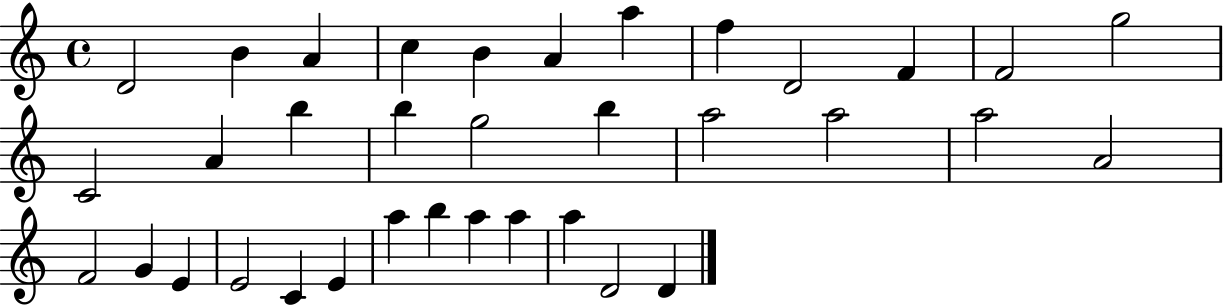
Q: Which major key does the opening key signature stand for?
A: C major